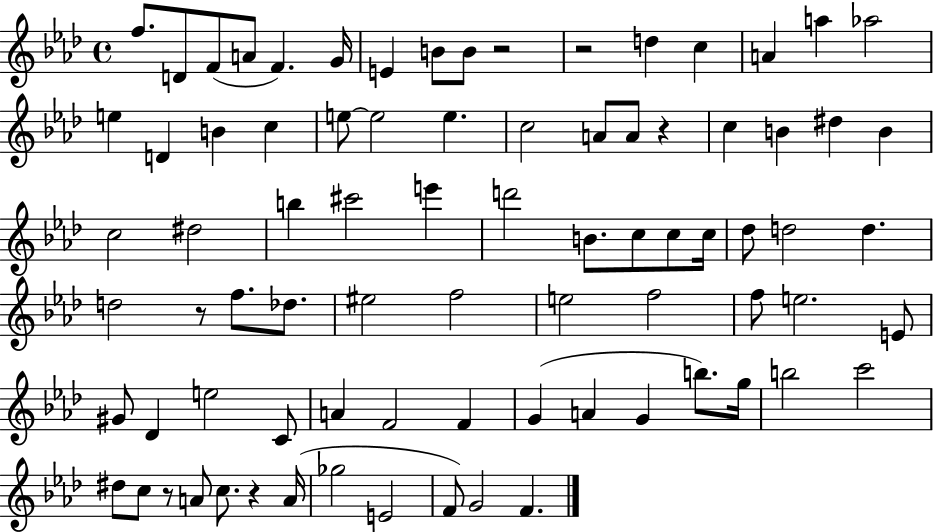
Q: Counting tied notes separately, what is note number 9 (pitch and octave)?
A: B4